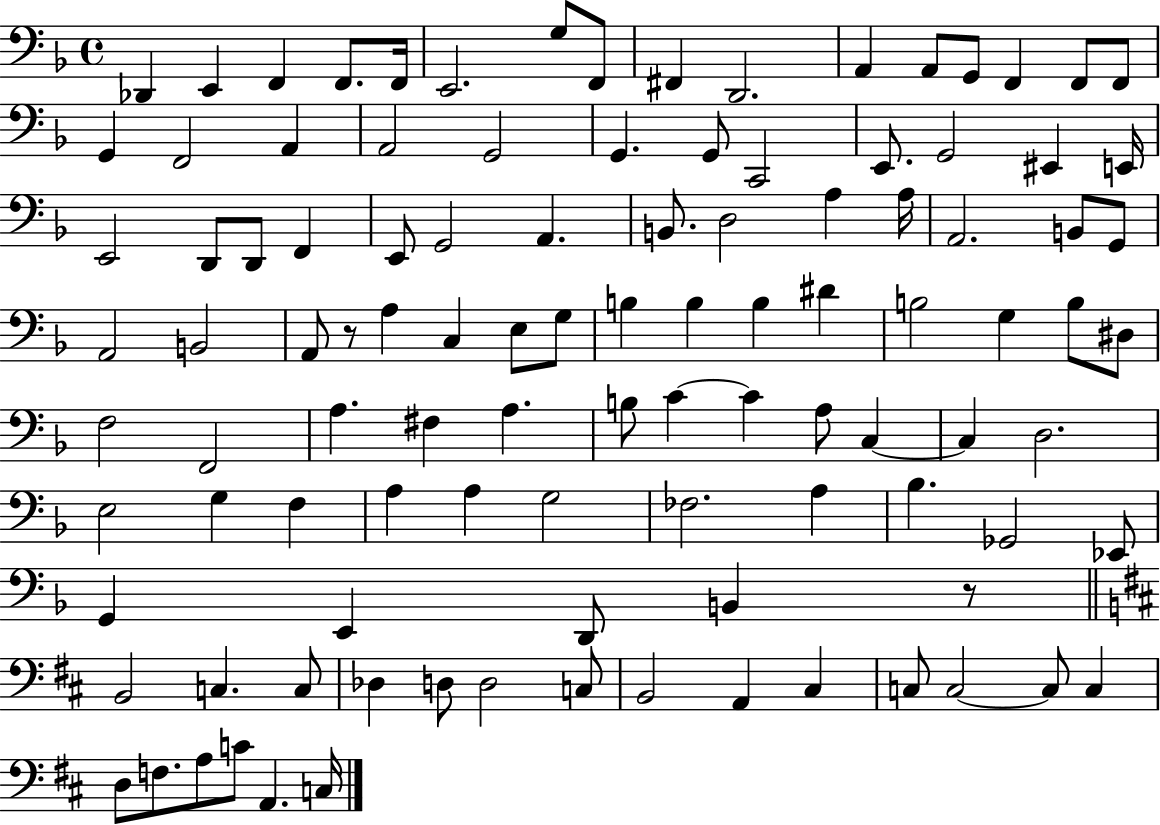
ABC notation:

X:1
T:
M:C
L:1/8
K:F clef=bass
_D,,2 E,,2 F,,2 F,,3/2 F,,/2 | E,,6 G, F,, | ^F,,2 D,,6 | A,,2 A,, G,, F,,2 F,, F,, |
G,,2 F,,4 A,,2 | A,,4 G,,4 | G,,3 G,, C,,4 | E,,3/2 G,,4 ^E,,2 =E,,/2 |
E,,4 D,, D,, F,,2 | E,, G,,4 A,,3 | =B,,3/2 D,4 A,2 A,/2 | A,,6 =B,, G,, |
A,,4 =B,,4 | A,, z A,2 C,2 E, G, | =B,2 =B,2 =B,2 ^D2 | =B,4 G,2 =B, ^D, |
F,4 F,,4 | A,3 ^F,2 A,3 | =B, C2- C2 A, C,2- | C,2 D,6 |
E,4 G,2 F,2 | A,2 A,2 G,4 | _F,6 A,2 | B,3 _G,,4 _E,, |
G,,2 E,,2 D,, =B,,2 z ||
K:D clef=bass
B,,4 =C,3 =C, | _D,2 =D, =D,4 =C, | B,,4 A,,2 C,2 | =C, =C,4- =C, =C,2 |
D, =F,3/2 A, =C A,,3 =C,/2 |]